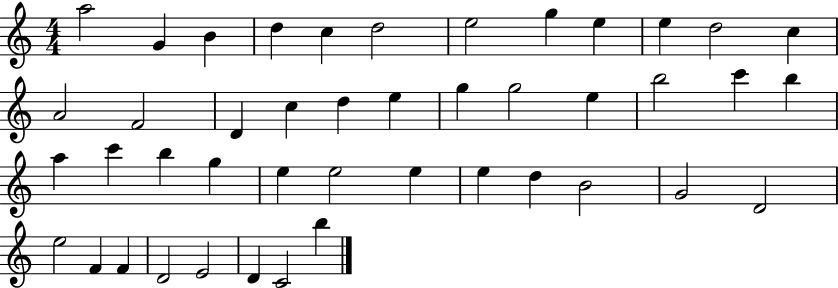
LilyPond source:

{
  \clef treble
  \numericTimeSignature
  \time 4/4
  \key c \major
  a''2 g'4 b'4 | d''4 c''4 d''2 | e''2 g''4 e''4 | e''4 d''2 c''4 | \break a'2 f'2 | d'4 c''4 d''4 e''4 | g''4 g''2 e''4 | b''2 c'''4 b''4 | \break a''4 c'''4 b''4 g''4 | e''4 e''2 e''4 | e''4 d''4 b'2 | g'2 d'2 | \break e''2 f'4 f'4 | d'2 e'2 | d'4 c'2 b''4 | \bar "|."
}